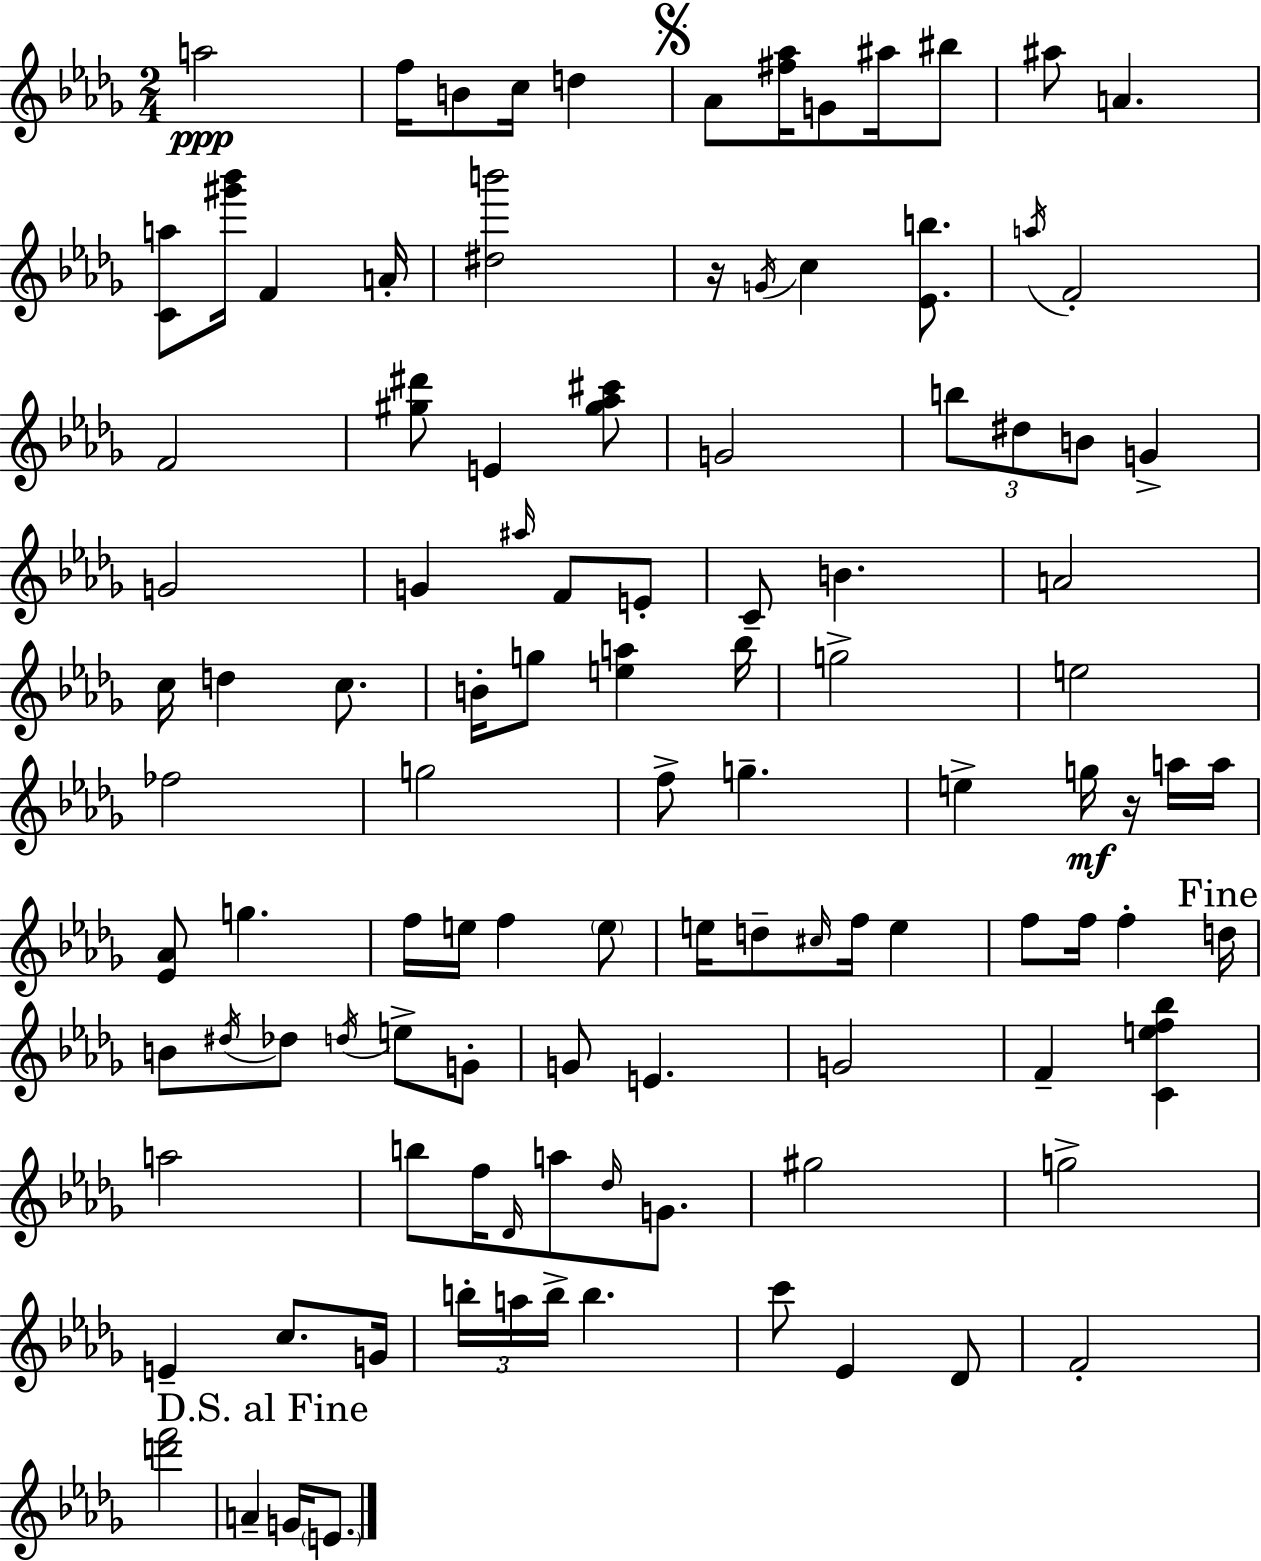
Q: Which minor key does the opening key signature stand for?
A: Bb minor